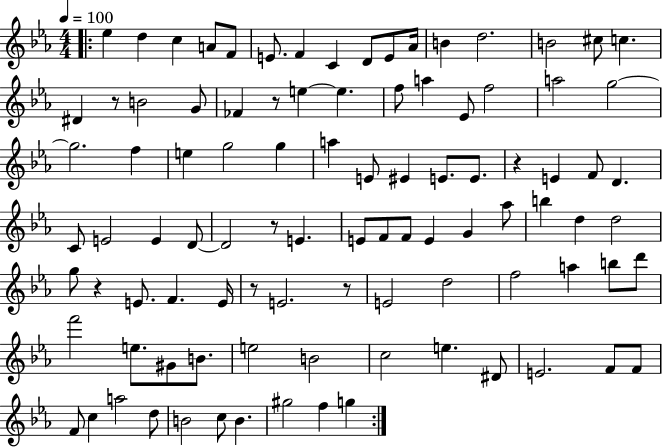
X:1
T:
M:4/4
L:1/8
Q:1/4=100
K:Eb
|: e2 d2 c2 =A F | =E3/2 F2 C2 D =E A/2 | =B2 d6 | =B4 ^c =c3 |
^D2 z =B4 G | _F2 z =e2- =e3 | f =a2 E f4 | =a4 g4- |
g6 f2 | =e2 g4 g2 | =a2 =E ^E2 =E3/2 =E3/2 | z2 =E2 F D3 |
C =E4 =E2 D- | D4 z =E3 | =E F F =E2 G2 a | =b2 d2 d4 |
g z2 =E3/2 F3 =E/2 | z =E6 z | =E4 d4 | f4 =a2 =b d' |
f'4 =e3/2 ^G =B3/2 | =e4 =B4 | c4 =e3 ^D | =E6 F F |
F c2 =a4 d | =B4 c =B3 | ^g4 f2 =g2 :|